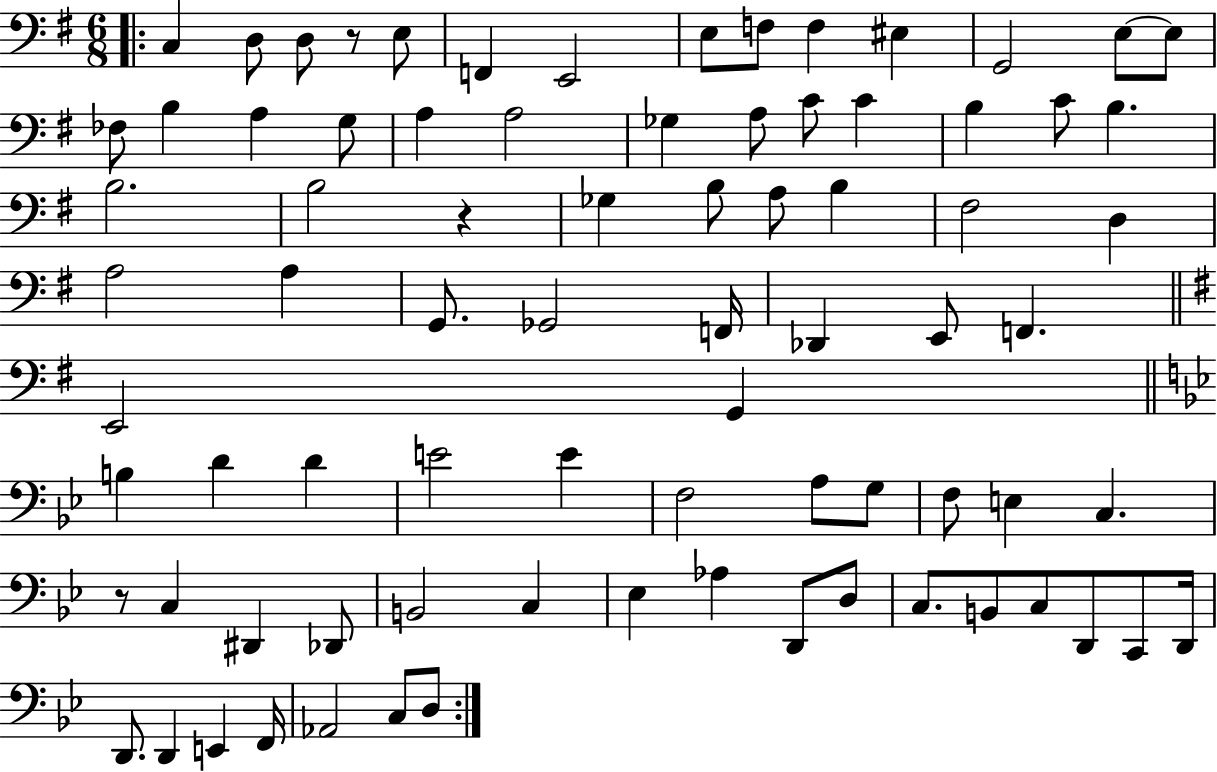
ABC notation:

X:1
T:
M:6/8
L:1/8
K:G clef=bass
|: C,2 D, D, z E, | =F,,2 E,,4 | E, =F, =F,2 ^E,2 | G,,4 E,- E, |
_F, B,2 A,2 G, | A,2 A,4 | _G,2 A, C C2 | B,2 C B,3 |
B,6 | B,4 z2 | _G,2 B, A, B,2 | F,4 D,2 |
A,4 A,2 | G,,3/2 _G,,4 =F,,/2 | _D,,2 E,, =F,,3 ||
K:G clef=bass
E,,4 G,,2 ||
K:Bb clef=bass
=B,2 D2 D2 | =E4 =E2 | F,4 A, G, | F, =E,2 C,3 |
z C,2 ^D,,2 _D,, | =B,,4 C,2 | E,2 _A,2 D,, D, | C,3/2 =B,, C, D,, C,, D,,/2 |
D,,3/2 D,,2 =E,,2 F,,/2 | _A,,4 C, D, :|